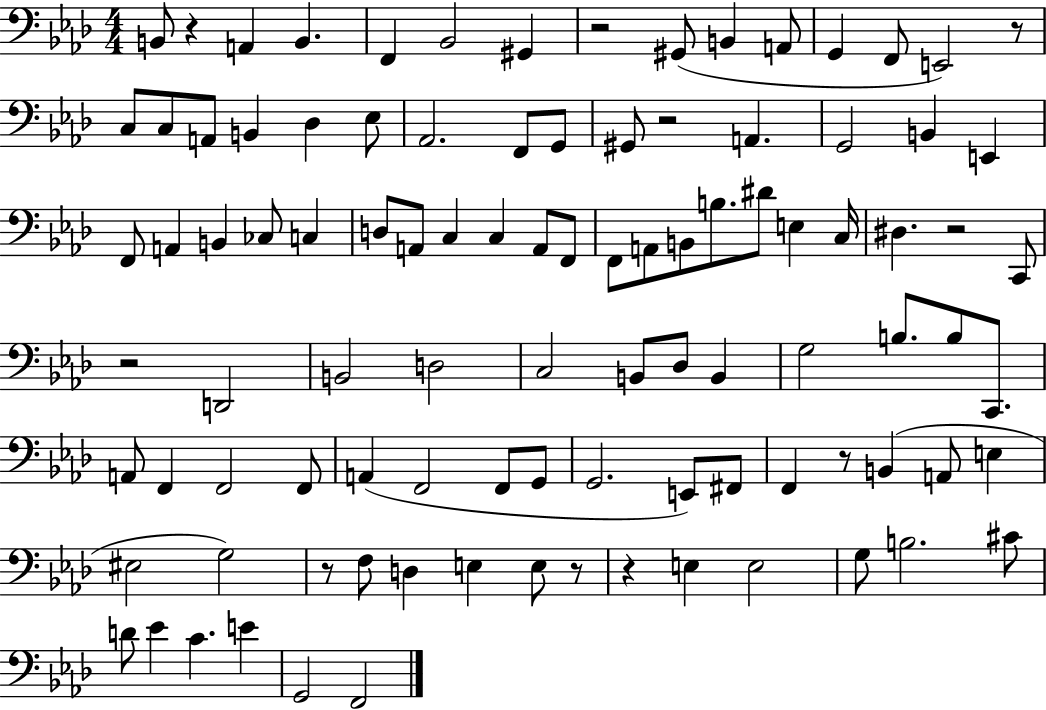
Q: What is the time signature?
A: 4/4